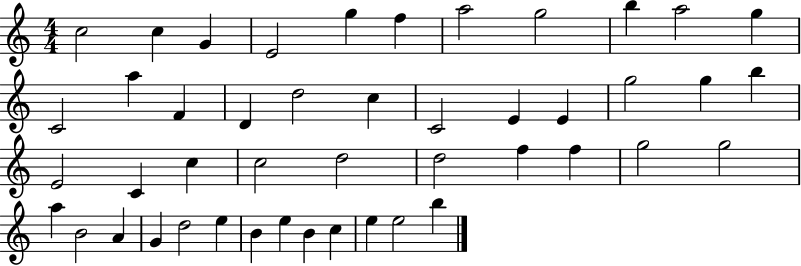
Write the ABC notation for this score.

X:1
T:
M:4/4
L:1/8
K:C
c4 c2 G2 | E4 g2 f2 | a4 g4 | b2 a4 g2 |
C4 a2 F2 | D2 d4 c2 | C4 E2 E2 | g4 g2 b2 |
E4 C2 c2 | c4 d4 | d4 f2 f2 | g4 g4 |
a2 B4 A2 | G2 d4 e2 | B2 e2 B2 c2 | e2 e4 b2 |]